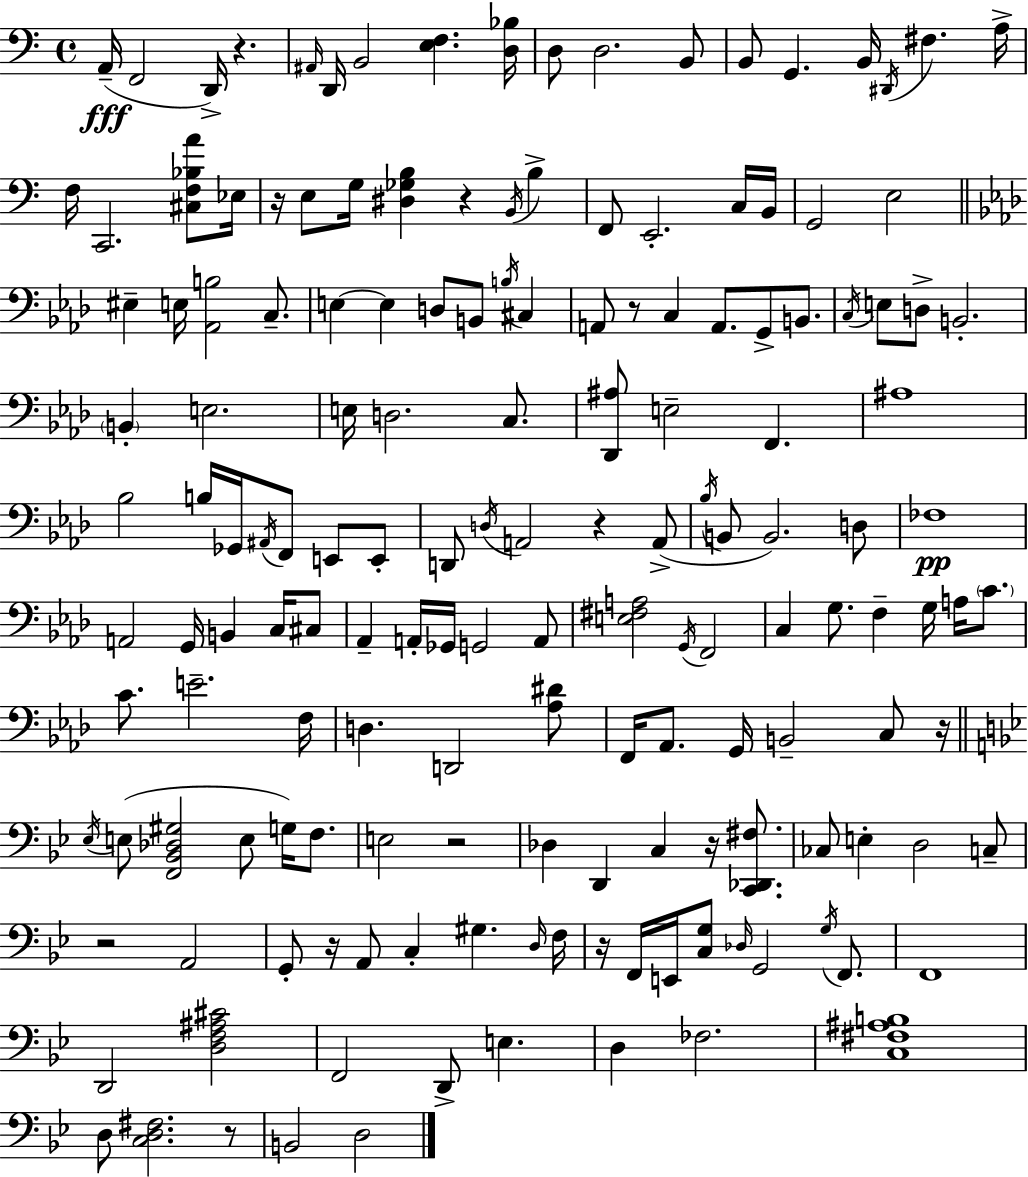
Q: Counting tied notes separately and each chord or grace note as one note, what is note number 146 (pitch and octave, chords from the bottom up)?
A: [C3,D3,F#3]